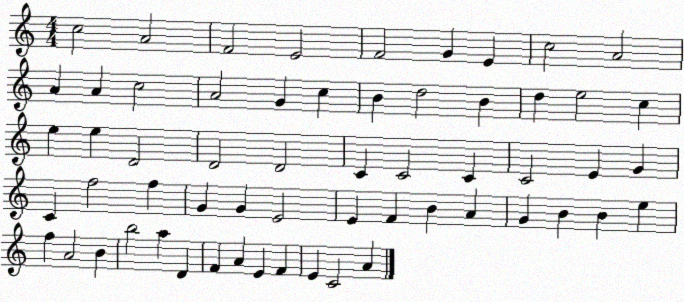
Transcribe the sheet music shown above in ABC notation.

X:1
T:
M:4/4
L:1/8
K:C
c4 A4 | F4 E4 | F4 G2 E2 | c4 A4 |
A2 A2 c4 | A4 G2 c2 | B2 d4 B2 | d2 e4 c2 |
e2 e2 D4 | D4 D4 | C2 C4 C2 | C4 E2 G2 |
C2 f4 f2 | G2 G2 E4 | E2 F2 B2 A2 | G2 B2 B2 e2 |
f2 A4 B2 | b4 a2 D2 | F2 A2 E2 F2 | E2 C4 A2 |]